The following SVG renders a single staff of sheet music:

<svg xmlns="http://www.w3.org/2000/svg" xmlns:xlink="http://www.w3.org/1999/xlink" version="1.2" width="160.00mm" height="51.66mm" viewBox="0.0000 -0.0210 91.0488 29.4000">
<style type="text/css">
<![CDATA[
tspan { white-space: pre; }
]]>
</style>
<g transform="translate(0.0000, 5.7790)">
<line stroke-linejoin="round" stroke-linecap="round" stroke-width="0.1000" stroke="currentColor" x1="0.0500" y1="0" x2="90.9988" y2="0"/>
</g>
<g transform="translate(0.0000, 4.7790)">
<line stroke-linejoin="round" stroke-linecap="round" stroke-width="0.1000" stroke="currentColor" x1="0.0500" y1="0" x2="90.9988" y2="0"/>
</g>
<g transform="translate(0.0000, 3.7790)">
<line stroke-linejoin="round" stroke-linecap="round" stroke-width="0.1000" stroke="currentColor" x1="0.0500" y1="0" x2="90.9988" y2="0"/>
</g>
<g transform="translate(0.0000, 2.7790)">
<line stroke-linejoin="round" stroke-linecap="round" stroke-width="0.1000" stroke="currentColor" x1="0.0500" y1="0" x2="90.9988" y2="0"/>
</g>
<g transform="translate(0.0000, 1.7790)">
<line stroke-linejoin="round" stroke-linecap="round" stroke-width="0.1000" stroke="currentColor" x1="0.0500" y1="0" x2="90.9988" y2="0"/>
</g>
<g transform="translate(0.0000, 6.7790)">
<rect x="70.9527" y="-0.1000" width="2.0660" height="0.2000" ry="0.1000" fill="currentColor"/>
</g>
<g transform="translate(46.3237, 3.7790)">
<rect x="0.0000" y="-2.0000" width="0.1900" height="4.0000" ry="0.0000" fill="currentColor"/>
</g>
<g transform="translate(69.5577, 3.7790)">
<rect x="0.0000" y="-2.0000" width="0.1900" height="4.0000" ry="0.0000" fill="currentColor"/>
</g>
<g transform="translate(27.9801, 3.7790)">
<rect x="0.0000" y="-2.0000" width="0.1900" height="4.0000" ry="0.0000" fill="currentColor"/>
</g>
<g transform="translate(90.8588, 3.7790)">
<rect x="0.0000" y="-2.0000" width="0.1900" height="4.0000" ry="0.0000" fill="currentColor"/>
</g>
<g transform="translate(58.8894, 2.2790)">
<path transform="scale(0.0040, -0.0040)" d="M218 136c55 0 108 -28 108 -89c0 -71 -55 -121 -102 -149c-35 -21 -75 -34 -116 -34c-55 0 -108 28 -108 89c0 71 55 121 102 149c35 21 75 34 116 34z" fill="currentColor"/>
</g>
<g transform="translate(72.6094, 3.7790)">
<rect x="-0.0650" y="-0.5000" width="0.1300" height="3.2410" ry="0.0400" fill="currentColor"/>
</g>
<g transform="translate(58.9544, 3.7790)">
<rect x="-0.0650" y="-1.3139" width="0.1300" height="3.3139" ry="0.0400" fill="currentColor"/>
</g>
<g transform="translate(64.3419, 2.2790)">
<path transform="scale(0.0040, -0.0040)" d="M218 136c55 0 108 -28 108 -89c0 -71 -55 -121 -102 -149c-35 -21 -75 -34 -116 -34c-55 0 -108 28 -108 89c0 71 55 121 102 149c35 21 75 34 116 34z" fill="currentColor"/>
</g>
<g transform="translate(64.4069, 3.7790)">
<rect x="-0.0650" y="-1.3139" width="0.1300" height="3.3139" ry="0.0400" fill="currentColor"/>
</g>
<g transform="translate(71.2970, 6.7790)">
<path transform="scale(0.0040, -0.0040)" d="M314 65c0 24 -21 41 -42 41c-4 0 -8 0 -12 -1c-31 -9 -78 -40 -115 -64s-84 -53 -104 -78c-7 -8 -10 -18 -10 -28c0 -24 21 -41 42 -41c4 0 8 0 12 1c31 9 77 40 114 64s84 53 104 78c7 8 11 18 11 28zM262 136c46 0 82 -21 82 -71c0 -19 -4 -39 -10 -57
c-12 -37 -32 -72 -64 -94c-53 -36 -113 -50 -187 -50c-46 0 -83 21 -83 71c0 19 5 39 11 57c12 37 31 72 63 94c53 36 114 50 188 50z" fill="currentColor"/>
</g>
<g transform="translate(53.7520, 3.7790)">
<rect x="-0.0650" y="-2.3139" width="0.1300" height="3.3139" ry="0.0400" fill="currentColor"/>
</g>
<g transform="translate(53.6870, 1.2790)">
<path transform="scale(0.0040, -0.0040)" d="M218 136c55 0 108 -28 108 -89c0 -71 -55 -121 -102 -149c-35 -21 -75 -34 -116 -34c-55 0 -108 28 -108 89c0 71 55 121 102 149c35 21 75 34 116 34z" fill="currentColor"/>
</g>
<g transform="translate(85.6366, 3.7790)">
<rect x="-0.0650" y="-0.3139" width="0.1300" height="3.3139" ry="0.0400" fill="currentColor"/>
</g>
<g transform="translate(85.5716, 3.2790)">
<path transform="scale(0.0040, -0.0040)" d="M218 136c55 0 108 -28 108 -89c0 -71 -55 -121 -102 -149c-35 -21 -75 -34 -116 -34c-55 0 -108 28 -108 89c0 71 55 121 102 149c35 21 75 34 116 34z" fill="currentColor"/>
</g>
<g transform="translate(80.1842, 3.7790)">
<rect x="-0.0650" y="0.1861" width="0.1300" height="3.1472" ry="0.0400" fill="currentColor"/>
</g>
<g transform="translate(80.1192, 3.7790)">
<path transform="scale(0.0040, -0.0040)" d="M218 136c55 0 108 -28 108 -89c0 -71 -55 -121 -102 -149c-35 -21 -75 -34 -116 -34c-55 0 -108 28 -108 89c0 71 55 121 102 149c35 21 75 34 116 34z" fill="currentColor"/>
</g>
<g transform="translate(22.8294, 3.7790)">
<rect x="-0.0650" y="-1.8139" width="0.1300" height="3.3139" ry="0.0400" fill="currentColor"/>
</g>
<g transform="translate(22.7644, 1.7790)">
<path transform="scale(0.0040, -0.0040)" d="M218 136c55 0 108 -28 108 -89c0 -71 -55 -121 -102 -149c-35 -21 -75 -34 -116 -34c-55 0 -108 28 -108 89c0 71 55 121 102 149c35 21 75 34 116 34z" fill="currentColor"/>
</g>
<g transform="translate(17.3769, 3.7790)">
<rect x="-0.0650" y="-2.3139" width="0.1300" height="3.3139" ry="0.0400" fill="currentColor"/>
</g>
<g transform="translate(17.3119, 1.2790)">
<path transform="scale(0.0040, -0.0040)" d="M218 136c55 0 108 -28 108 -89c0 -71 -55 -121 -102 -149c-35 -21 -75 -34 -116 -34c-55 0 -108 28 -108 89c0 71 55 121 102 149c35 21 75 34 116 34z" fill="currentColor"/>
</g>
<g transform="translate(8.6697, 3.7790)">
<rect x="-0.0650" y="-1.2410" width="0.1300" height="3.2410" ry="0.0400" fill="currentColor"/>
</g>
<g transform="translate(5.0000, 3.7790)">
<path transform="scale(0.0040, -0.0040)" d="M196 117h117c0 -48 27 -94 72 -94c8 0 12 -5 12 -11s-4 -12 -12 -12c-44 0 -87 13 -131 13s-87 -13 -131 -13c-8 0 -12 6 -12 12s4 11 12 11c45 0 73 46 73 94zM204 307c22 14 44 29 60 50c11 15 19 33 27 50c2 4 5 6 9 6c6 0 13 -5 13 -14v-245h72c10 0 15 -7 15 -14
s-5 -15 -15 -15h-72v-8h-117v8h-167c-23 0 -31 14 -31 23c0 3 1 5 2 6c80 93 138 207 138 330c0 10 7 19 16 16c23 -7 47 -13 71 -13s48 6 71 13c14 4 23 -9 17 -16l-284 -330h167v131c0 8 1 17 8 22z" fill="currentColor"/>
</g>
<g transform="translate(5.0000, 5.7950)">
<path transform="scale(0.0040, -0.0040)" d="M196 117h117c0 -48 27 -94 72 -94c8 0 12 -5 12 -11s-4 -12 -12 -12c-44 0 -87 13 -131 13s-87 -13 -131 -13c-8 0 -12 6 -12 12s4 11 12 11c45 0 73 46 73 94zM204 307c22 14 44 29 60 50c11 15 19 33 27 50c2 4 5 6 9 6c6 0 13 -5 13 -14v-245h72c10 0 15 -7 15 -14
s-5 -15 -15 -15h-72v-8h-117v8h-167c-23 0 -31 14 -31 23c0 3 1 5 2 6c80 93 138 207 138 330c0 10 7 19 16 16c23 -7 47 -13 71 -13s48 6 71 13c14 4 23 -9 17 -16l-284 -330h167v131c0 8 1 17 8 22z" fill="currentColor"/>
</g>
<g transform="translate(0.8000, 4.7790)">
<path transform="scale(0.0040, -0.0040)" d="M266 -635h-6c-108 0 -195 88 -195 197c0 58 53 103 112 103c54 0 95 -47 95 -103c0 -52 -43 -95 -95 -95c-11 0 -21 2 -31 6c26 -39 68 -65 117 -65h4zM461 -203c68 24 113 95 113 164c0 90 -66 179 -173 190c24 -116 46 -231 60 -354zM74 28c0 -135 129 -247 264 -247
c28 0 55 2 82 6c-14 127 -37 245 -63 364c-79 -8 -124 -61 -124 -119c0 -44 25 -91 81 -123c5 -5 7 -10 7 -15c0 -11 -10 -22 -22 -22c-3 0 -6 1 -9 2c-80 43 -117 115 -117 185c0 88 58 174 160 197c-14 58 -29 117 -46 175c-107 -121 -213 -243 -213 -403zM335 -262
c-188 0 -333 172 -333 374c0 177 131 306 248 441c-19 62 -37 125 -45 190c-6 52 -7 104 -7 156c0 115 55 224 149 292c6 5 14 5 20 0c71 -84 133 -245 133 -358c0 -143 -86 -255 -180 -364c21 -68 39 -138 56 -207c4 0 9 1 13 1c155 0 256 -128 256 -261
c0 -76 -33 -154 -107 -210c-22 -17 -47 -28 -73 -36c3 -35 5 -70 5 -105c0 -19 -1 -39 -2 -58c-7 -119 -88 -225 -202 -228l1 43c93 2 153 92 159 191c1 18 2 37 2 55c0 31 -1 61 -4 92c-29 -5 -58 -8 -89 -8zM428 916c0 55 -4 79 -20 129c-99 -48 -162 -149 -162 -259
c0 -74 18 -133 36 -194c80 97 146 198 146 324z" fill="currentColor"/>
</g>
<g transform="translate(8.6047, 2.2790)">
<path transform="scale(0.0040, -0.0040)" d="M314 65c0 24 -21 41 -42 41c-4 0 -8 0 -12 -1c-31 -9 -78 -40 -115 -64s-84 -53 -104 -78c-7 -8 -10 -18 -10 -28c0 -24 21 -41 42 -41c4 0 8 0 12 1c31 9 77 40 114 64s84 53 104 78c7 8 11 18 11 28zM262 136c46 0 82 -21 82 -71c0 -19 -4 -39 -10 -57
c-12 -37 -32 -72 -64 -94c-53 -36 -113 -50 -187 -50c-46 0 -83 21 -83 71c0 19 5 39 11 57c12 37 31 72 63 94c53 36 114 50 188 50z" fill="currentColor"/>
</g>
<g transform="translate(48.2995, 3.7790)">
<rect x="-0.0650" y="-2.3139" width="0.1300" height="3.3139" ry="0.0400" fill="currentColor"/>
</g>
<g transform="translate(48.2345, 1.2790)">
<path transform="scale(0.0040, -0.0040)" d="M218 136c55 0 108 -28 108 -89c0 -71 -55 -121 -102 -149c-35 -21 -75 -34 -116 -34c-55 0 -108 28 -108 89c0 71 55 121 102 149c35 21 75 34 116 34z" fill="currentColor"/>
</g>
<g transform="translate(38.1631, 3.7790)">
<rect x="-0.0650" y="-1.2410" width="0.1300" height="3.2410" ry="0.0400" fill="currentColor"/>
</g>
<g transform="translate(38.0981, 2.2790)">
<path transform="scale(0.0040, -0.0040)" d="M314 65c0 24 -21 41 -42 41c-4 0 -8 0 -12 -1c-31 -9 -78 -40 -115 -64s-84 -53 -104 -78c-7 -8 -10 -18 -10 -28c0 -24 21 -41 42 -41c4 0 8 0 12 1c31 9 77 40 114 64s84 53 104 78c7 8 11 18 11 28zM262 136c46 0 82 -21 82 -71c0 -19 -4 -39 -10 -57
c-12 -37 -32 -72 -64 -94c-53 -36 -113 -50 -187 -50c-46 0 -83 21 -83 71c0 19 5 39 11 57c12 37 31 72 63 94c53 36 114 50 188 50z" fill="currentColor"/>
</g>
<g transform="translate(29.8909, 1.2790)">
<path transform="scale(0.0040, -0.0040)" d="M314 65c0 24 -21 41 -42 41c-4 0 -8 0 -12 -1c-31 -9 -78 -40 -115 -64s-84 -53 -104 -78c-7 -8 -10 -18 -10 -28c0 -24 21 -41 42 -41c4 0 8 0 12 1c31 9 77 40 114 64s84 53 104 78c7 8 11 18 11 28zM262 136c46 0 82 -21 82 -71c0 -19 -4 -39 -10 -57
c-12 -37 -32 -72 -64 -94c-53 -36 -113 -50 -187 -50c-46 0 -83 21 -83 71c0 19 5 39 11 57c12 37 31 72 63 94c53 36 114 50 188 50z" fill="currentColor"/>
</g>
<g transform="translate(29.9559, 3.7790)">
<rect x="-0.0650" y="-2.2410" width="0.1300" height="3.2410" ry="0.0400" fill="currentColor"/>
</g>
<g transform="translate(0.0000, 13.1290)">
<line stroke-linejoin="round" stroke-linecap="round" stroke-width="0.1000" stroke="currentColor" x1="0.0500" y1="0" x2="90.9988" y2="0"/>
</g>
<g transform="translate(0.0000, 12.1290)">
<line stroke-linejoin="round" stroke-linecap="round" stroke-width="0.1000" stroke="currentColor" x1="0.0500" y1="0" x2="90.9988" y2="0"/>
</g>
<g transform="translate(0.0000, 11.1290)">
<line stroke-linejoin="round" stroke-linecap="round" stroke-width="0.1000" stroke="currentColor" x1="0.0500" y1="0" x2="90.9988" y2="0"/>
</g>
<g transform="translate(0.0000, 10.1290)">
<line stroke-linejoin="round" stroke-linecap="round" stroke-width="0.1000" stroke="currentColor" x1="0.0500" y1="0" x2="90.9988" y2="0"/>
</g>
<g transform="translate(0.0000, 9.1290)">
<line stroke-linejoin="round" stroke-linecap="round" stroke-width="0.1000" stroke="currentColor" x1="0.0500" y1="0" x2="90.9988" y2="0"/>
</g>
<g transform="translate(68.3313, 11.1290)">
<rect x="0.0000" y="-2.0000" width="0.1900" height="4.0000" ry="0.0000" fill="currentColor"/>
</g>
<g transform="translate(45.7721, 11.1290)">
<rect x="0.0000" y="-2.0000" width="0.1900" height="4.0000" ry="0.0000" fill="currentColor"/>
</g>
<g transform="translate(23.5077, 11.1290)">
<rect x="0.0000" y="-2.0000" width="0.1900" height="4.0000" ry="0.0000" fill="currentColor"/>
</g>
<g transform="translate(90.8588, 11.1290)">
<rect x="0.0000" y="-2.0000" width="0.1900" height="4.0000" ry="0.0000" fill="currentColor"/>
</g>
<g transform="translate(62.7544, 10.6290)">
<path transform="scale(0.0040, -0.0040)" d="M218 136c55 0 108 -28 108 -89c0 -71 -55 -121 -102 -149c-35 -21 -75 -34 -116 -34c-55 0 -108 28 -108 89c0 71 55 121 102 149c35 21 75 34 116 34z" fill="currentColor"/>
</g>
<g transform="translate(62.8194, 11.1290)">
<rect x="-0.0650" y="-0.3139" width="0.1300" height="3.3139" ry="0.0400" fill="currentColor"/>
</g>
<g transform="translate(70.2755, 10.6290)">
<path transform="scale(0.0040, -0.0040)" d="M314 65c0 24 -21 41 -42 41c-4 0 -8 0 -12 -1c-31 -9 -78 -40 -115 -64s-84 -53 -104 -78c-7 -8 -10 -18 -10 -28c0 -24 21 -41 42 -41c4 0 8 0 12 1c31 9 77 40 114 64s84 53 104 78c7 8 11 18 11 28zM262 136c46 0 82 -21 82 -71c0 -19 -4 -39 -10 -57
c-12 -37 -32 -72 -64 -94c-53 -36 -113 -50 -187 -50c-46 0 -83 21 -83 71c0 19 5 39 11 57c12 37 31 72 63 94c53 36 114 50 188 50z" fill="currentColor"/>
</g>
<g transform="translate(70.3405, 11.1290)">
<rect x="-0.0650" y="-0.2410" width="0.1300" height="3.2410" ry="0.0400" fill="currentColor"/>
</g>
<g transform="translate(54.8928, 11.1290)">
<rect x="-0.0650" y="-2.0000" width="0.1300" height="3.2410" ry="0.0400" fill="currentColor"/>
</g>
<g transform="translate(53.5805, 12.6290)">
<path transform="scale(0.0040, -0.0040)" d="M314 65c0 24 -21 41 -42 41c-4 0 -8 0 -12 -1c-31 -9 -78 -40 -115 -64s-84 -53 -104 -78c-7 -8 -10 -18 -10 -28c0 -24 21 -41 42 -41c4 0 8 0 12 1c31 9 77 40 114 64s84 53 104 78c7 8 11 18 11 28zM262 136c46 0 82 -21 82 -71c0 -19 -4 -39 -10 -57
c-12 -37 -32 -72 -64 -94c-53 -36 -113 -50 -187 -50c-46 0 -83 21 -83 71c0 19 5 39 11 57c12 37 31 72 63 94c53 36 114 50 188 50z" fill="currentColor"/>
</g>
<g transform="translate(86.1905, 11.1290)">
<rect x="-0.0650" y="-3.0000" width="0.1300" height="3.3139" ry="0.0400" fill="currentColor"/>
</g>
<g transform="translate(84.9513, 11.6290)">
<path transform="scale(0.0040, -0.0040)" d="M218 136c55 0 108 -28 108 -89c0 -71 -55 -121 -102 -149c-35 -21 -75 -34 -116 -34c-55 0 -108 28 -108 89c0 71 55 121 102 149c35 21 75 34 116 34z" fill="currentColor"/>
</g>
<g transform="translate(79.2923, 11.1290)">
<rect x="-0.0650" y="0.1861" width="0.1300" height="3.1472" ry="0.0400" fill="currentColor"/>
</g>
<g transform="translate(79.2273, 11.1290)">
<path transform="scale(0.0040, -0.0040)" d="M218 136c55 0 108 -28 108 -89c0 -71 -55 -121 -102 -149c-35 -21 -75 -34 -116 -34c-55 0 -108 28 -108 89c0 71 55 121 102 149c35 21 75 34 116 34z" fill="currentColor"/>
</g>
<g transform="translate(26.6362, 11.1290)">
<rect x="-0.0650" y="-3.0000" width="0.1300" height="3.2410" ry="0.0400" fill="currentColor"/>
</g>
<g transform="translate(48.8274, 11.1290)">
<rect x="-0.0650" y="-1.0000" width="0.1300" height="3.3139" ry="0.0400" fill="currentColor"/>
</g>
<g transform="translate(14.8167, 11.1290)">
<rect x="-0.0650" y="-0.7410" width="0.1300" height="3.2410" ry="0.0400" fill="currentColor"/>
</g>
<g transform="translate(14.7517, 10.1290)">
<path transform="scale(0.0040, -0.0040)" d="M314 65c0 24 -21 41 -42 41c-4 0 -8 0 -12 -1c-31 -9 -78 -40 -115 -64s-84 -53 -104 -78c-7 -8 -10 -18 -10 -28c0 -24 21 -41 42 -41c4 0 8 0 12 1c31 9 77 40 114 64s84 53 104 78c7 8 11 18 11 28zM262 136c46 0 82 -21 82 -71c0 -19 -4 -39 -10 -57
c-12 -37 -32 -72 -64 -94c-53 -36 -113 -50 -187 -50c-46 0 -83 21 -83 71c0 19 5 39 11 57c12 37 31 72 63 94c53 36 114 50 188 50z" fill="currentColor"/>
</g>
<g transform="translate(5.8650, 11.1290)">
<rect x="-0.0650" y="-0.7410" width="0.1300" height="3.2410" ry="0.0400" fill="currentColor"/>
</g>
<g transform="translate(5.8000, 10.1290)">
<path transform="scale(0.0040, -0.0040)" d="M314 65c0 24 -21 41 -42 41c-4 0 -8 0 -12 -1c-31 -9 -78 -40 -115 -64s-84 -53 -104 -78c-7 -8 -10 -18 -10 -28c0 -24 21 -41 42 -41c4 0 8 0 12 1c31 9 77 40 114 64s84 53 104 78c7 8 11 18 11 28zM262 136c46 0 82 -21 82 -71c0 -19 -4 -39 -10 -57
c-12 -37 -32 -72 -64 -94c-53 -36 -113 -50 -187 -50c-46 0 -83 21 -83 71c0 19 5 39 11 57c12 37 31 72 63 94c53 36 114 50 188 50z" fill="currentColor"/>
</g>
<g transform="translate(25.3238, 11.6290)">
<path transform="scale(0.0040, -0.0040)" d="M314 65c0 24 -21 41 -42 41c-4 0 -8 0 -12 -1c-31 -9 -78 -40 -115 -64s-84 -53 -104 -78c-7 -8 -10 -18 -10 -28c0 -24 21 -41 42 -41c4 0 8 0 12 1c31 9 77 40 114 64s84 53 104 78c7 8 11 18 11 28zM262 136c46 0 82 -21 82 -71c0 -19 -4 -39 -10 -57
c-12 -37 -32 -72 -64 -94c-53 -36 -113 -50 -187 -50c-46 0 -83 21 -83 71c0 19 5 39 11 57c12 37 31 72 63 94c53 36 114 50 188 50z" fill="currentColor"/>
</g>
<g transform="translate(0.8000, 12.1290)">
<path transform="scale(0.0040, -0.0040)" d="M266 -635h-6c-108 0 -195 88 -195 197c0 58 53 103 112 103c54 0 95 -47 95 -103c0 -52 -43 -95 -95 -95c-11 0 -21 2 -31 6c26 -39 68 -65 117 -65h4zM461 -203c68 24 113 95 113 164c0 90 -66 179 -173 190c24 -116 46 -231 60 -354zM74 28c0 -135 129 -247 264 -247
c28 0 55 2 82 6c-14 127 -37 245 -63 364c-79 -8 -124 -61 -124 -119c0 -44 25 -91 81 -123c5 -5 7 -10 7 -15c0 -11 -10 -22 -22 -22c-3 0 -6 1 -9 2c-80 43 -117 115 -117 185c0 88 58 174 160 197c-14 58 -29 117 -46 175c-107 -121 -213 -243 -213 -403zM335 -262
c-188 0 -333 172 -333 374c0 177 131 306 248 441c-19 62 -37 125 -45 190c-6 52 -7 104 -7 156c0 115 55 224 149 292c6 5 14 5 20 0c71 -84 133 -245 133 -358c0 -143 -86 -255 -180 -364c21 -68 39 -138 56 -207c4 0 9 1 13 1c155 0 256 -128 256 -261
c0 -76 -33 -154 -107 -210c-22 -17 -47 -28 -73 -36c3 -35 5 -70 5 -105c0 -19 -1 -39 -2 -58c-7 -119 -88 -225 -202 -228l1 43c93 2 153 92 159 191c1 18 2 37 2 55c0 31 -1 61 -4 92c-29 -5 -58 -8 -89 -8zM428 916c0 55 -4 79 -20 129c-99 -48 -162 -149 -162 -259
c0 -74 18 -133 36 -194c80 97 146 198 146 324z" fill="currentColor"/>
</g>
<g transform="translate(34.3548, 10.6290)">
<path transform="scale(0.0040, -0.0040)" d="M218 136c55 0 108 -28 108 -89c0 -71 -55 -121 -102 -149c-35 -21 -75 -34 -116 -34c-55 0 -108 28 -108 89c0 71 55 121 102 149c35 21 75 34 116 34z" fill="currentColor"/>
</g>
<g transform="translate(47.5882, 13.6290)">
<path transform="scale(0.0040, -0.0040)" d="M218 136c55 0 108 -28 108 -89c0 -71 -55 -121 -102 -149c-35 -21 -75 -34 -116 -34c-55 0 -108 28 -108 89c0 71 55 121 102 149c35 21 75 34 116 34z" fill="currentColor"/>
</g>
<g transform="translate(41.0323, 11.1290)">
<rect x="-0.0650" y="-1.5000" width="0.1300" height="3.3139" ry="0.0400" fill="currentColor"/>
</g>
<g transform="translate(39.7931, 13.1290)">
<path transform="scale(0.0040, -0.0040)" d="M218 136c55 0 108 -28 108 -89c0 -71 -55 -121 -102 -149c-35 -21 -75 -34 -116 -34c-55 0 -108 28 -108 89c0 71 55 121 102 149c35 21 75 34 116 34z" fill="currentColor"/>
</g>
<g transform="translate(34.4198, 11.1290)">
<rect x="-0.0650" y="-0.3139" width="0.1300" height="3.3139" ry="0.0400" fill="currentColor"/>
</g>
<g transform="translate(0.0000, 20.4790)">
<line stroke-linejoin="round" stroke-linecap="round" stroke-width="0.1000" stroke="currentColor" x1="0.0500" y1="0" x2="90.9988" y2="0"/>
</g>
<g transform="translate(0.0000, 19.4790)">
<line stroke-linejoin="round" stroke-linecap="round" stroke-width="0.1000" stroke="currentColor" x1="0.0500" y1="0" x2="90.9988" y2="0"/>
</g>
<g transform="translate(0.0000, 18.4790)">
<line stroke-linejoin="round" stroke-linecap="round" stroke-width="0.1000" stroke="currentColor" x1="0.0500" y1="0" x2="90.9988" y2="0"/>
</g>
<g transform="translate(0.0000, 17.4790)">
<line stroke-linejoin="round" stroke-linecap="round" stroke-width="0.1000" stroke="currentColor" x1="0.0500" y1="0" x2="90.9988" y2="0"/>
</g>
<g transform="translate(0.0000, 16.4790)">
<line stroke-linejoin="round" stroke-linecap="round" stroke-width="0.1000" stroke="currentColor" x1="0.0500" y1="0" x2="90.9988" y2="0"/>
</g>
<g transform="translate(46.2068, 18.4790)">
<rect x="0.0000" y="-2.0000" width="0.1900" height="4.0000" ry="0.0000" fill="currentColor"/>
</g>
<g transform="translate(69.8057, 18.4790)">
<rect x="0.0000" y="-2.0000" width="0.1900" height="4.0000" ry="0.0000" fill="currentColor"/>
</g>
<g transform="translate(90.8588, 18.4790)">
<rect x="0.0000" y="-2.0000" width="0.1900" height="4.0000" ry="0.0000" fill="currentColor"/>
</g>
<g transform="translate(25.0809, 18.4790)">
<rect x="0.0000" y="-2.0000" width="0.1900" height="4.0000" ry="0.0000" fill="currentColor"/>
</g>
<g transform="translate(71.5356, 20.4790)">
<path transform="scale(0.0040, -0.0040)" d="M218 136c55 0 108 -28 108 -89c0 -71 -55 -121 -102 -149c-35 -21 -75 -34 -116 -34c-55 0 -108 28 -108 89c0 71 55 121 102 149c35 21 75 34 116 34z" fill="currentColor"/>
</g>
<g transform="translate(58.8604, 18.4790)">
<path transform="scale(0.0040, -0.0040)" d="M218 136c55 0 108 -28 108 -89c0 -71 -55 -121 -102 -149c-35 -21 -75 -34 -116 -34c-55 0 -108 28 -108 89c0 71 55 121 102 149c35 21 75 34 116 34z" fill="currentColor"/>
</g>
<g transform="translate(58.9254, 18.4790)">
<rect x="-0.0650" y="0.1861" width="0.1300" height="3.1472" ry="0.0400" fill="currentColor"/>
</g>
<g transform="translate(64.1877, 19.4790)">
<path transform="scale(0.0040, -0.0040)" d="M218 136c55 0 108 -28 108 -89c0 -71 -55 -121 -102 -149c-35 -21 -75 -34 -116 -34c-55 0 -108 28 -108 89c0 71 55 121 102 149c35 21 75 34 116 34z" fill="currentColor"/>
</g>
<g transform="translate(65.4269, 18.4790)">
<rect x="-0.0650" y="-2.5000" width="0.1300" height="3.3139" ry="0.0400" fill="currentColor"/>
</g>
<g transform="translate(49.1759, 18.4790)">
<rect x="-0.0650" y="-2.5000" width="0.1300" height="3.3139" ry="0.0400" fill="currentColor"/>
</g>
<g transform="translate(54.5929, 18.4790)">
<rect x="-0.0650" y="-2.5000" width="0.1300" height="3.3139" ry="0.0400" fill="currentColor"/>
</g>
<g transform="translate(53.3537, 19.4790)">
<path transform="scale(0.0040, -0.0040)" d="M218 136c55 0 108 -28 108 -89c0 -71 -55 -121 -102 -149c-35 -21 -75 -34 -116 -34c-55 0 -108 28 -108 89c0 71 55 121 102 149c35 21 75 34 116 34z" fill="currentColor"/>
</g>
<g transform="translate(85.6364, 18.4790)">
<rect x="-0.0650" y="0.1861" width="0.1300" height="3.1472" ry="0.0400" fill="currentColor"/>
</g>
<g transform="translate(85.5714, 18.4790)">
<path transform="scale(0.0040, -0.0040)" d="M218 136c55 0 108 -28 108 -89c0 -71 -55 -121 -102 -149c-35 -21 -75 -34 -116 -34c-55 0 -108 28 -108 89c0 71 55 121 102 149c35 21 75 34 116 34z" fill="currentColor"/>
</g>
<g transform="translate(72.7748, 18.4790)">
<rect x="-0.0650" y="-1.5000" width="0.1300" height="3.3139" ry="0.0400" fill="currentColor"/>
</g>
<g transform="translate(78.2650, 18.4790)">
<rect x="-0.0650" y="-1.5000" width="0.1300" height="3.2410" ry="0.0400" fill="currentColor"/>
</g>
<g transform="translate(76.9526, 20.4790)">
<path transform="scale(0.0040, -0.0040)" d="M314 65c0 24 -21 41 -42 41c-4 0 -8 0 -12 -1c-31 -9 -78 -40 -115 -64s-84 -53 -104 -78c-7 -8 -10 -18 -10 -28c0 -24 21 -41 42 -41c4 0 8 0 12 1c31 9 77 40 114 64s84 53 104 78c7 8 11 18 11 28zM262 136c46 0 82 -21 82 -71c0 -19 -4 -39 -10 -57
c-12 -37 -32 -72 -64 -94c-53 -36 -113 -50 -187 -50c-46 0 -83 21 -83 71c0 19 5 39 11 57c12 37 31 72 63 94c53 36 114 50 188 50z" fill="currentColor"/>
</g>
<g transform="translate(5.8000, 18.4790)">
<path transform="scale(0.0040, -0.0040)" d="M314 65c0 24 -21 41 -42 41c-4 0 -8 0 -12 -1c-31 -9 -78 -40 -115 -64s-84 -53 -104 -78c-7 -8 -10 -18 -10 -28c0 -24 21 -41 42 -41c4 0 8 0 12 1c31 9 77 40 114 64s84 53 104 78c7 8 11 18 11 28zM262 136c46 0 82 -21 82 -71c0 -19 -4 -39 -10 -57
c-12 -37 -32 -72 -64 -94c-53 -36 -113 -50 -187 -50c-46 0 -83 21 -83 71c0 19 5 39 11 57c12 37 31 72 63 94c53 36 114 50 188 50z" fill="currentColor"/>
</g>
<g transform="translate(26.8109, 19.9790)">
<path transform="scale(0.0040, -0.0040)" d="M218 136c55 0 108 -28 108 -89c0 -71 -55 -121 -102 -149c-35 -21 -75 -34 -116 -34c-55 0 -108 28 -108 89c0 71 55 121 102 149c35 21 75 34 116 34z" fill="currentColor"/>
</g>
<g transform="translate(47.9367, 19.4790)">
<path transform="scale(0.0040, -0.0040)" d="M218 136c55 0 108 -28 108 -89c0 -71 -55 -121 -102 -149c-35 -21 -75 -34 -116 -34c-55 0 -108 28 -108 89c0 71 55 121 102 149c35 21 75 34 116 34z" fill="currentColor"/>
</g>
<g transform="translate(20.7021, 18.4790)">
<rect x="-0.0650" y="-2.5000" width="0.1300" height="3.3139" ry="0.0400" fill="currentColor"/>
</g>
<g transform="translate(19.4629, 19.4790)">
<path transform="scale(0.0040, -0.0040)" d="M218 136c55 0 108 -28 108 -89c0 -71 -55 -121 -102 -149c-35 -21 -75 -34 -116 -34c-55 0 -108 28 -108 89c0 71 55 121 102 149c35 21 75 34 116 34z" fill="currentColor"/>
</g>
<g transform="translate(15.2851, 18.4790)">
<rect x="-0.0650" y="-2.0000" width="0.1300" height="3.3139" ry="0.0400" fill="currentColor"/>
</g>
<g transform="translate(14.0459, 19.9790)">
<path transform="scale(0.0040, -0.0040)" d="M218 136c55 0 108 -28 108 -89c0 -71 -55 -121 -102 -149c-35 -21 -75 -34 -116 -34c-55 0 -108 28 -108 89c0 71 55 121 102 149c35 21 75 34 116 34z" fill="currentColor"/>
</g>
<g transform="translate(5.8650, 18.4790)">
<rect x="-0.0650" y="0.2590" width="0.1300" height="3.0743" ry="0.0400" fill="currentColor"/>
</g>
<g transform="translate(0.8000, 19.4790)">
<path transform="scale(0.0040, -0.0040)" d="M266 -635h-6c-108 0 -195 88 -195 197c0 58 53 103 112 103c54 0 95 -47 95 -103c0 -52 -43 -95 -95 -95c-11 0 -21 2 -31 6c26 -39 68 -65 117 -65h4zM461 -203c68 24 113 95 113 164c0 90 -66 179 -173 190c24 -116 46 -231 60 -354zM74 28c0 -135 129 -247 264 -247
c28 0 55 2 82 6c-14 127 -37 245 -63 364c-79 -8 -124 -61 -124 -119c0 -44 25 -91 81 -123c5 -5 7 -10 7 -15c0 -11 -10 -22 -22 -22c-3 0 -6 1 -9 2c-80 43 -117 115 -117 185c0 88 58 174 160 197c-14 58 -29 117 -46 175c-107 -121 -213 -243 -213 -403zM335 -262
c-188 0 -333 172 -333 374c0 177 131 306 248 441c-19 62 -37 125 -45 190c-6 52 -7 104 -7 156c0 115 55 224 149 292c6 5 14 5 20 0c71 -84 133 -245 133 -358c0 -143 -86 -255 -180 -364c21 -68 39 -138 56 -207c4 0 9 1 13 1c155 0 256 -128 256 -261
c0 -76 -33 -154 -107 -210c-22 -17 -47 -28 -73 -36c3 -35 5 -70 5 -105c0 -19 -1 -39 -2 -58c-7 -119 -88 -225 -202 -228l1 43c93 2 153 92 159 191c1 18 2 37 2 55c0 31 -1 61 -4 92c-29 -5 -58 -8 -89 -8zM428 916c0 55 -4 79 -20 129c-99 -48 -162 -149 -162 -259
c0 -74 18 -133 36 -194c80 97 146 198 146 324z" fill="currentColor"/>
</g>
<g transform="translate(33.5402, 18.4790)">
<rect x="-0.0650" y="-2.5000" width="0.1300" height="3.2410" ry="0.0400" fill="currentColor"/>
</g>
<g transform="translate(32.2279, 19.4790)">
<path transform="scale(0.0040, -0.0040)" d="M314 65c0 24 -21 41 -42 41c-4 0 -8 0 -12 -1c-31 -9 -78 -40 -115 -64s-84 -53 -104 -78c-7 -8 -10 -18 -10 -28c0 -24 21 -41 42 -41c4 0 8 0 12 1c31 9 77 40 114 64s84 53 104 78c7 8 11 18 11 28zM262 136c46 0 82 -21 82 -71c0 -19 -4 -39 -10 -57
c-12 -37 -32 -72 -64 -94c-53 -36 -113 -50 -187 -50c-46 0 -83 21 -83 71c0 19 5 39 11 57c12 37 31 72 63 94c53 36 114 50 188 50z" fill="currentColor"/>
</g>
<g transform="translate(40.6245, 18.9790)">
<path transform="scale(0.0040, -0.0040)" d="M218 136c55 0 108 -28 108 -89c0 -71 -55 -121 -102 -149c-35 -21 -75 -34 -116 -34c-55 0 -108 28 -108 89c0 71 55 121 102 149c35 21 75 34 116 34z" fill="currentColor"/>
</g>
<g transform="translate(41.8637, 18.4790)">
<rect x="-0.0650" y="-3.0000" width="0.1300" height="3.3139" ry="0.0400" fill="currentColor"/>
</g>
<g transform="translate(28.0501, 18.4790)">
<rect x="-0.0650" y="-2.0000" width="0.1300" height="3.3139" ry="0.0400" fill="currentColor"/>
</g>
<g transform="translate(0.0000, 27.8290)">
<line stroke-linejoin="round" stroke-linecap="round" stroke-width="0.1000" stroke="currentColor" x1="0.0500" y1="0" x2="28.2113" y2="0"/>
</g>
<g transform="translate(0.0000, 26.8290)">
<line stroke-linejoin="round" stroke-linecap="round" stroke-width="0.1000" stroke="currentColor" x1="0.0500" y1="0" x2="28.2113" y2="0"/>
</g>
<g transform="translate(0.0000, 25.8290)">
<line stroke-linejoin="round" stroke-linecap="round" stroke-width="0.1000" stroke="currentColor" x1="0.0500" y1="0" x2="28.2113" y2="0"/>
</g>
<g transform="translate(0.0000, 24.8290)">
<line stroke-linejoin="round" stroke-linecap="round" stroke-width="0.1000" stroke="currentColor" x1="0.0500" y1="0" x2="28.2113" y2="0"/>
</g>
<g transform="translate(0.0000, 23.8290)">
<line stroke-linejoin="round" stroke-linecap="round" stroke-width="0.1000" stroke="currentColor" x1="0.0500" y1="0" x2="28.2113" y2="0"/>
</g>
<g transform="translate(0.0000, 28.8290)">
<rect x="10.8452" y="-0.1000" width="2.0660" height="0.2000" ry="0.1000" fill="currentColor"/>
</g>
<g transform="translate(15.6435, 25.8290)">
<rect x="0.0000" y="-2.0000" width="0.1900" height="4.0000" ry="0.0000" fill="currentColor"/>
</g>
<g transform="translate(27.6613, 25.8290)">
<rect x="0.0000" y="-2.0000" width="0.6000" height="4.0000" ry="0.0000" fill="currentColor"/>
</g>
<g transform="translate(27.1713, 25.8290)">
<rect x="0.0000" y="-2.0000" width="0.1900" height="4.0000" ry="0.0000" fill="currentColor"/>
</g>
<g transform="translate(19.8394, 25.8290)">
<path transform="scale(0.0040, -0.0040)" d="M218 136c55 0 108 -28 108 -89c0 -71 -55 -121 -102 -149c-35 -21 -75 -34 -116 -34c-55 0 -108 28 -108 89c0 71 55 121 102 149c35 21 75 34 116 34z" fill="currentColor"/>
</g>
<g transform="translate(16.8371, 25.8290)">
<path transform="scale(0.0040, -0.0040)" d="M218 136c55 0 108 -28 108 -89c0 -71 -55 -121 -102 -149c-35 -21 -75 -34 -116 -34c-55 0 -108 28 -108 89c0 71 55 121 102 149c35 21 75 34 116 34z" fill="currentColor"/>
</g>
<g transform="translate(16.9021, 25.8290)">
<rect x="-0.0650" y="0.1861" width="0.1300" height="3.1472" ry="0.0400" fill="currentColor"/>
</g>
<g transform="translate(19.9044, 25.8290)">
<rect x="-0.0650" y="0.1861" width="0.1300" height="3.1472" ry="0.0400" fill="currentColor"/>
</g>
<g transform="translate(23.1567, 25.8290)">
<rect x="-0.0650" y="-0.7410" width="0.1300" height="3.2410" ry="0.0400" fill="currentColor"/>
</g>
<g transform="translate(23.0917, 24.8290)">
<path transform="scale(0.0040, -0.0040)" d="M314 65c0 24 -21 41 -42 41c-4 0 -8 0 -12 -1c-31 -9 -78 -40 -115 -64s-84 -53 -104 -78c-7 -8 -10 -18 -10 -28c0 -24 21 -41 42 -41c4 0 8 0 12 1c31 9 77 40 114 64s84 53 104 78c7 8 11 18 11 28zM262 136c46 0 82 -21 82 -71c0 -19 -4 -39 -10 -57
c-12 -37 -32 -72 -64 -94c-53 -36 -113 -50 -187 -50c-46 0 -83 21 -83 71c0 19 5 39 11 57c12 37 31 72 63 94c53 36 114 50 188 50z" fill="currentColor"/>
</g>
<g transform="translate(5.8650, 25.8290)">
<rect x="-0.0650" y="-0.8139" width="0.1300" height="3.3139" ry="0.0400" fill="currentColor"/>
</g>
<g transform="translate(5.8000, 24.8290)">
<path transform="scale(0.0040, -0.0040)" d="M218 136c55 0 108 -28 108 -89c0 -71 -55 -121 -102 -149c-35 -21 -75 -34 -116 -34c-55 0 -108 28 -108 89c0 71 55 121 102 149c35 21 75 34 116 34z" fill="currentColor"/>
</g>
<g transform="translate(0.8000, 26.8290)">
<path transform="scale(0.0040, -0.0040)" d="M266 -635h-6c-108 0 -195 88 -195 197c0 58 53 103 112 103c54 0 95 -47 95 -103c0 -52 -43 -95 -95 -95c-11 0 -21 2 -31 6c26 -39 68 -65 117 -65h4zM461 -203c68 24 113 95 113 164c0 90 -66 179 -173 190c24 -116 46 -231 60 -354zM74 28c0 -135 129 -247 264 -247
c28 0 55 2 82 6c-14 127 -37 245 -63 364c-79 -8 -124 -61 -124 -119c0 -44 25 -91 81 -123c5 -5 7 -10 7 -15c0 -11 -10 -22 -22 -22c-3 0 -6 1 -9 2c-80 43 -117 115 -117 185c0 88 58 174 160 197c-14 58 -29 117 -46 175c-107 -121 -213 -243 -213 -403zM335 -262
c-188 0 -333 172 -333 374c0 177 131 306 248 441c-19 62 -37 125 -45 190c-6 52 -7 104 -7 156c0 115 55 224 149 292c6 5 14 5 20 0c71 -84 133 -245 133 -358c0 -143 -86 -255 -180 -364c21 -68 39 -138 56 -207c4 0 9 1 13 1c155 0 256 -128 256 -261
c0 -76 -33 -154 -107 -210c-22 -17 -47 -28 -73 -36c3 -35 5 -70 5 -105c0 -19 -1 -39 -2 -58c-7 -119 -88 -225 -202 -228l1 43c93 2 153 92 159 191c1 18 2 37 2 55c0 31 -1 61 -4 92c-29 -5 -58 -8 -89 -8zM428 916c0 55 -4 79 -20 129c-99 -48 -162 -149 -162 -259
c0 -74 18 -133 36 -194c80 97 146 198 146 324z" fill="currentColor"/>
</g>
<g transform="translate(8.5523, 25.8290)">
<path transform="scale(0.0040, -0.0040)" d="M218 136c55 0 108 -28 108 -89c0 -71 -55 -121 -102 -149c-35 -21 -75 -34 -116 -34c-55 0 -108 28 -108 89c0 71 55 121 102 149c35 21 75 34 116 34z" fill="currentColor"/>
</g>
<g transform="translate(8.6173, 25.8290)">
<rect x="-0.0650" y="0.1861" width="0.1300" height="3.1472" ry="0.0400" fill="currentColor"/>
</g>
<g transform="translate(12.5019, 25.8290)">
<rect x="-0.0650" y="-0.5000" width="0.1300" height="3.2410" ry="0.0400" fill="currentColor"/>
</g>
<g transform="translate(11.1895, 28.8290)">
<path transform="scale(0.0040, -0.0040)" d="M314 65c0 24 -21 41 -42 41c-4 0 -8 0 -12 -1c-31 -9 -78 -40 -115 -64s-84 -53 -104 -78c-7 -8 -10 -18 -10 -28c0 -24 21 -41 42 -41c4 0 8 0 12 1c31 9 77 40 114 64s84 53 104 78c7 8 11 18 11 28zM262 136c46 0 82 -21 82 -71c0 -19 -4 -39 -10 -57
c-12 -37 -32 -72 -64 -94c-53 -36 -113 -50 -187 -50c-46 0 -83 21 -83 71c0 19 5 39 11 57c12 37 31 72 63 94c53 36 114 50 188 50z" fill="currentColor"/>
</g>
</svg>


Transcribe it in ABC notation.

X:1
T:
M:4/4
L:1/8
K:C
e4 g2 f2 | g4 e4 | g2 g2 e2 e2 | C4 B2 c2 |
d4 d4 | A4 c2 E2 | D2 F4 c2 | c4 B2 A2 |
B4 F2 G2 | F2 G4 A2 | G2 G2 B2 G2 | E2 E4 B2 |
d2 B2 C4 | B2 B2 d4 |]